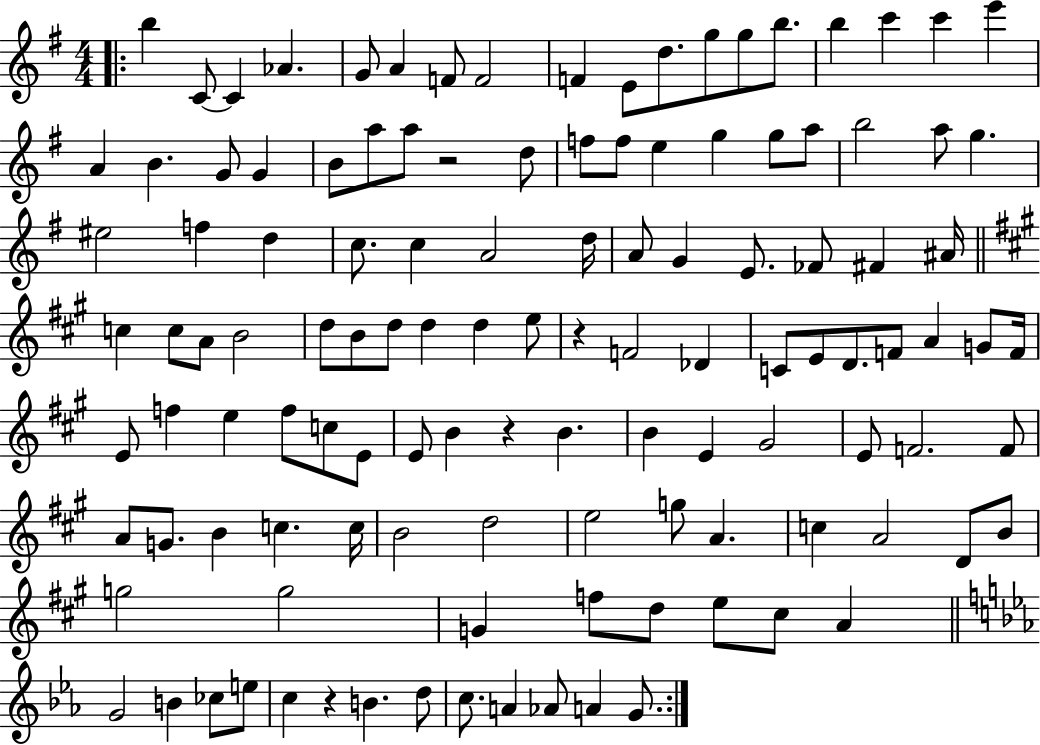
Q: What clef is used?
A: treble